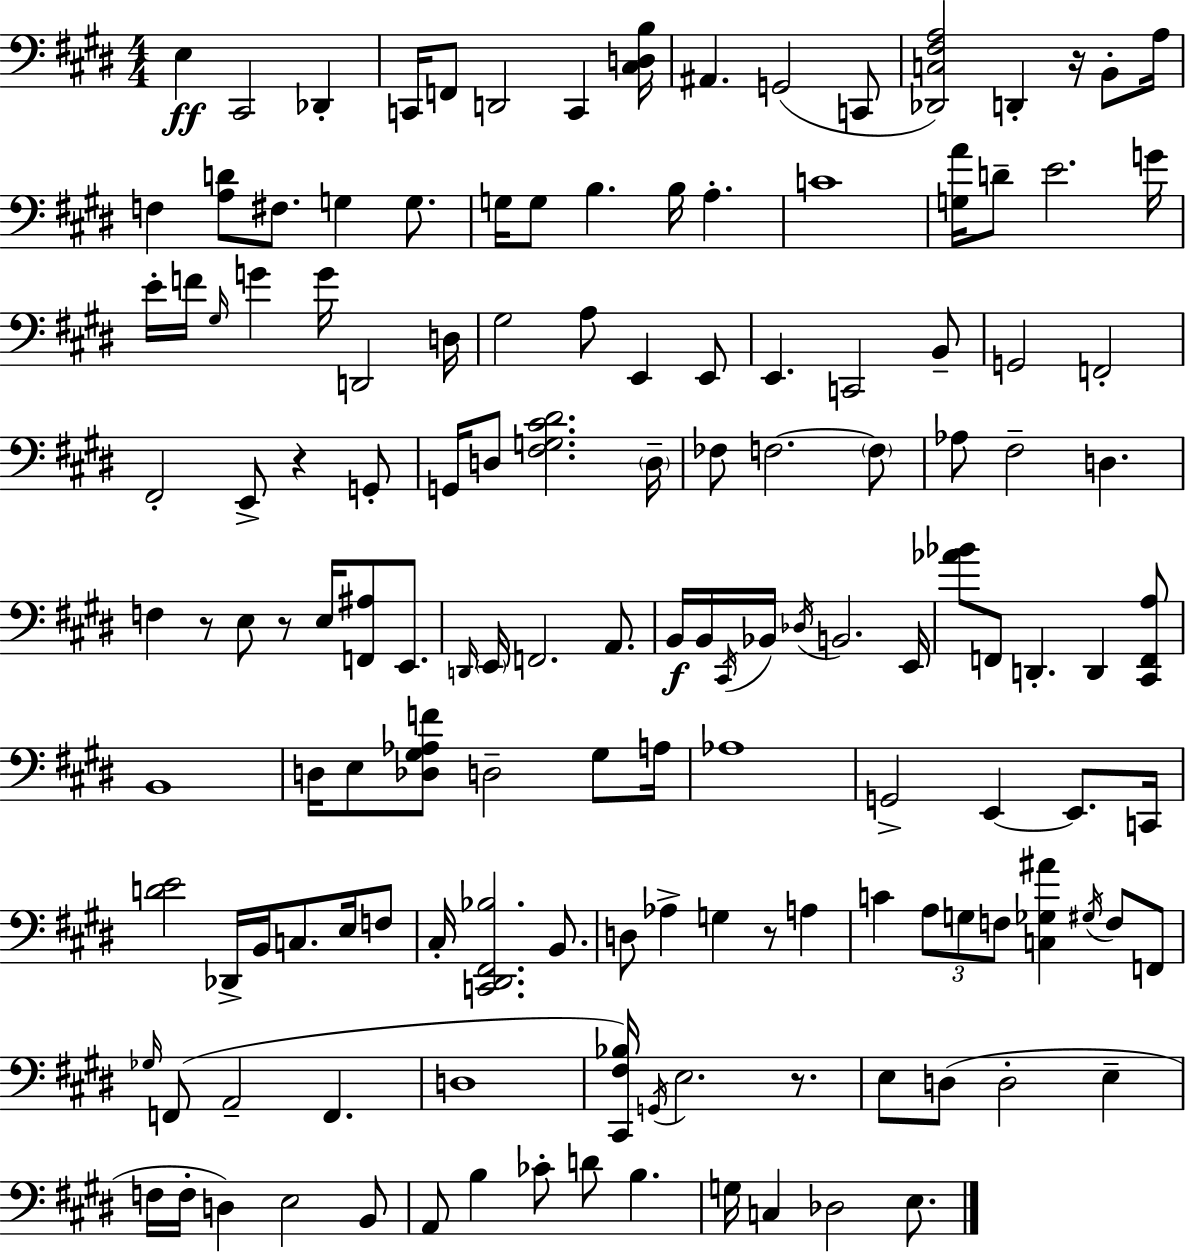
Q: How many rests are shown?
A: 6